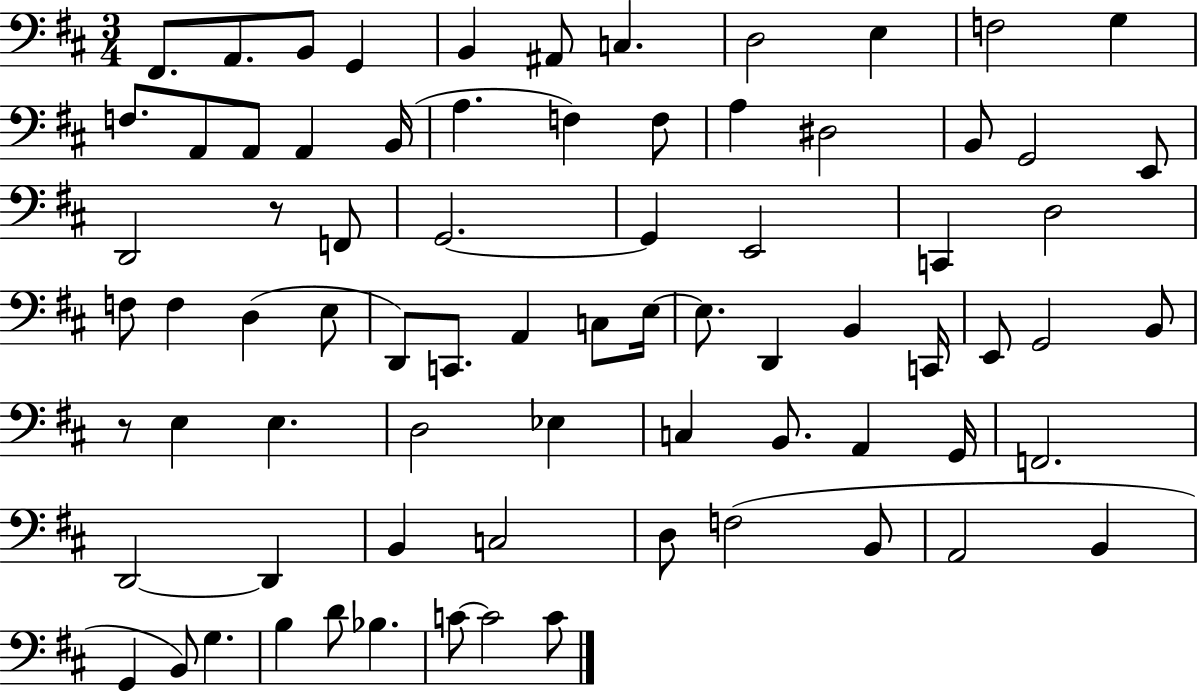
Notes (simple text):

F#2/e. A2/e. B2/e G2/q B2/q A#2/e C3/q. D3/h E3/q F3/h G3/q F3/e. A2/e A2/e A2/q B2/s A3/q. F3/q F3/e A3/q D#3/h B2/e G2/h E2/e D2/h R/e F2/e G2/h. G2/q E2/h C2/q D3/h F3/e F3/q D3/q E3/e D2/e C2/e. A2/q C3/e E3/s E3/e. D2/q B2/q C2/s E2/e G2/h B2/e R/e E3/q E3/q. D3/h Eb3/q C3/q B2/e. A2/q G2/s F2/h. D2/h D2/q B2/q C3/h D3/e F3/h B2/e A2/h B2/q G2/q B2/e G3/q. B3/q D4/e Bb3/q. C4/e C4/h C4/e